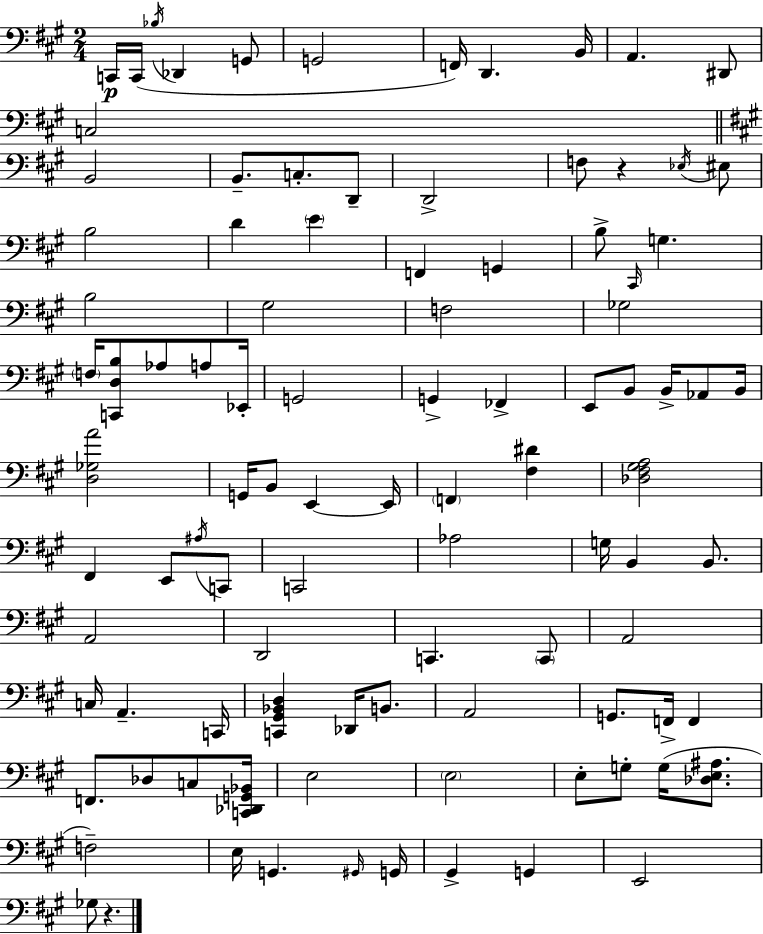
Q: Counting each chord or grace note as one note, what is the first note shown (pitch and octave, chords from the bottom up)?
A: C2